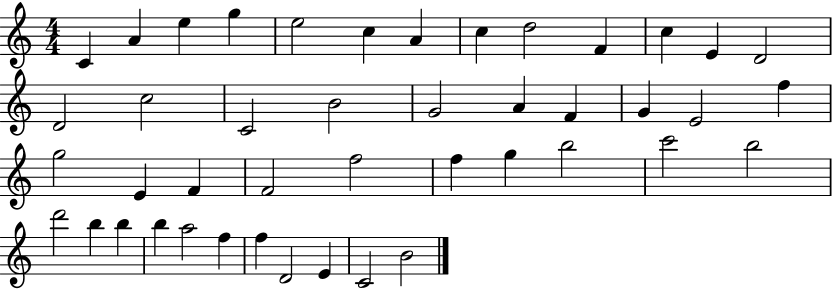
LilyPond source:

{
  \clef treble
  \numericTimeSignature
  \time 4/4
  \key c \major
  c'4 a'4 e''4 g''4 | e''2 c''4 a'4 | c''4 d''2 f'4 | c''4 e'4 d'2 | \break d'2 c''2 | c'2 b'2 | g'2 a'4 f'4 | g'4 e'2 f''4 | \break g''2 e'4 f'4 | f'2 f''2 | f''4 g''4 b''2 | c'''2 b''2 | \break d'''2 b''4 b''4 | b''4 a''2 f''4 | f''4 d'2 e'4 | c'2 b'2 | \break \bar "|."
}